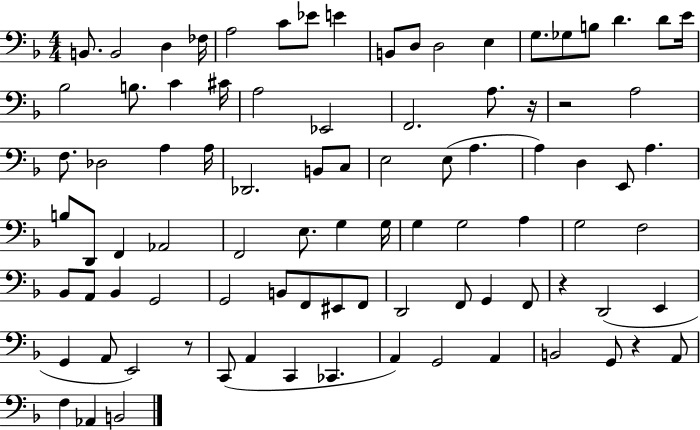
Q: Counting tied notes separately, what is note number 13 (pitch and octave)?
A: G3